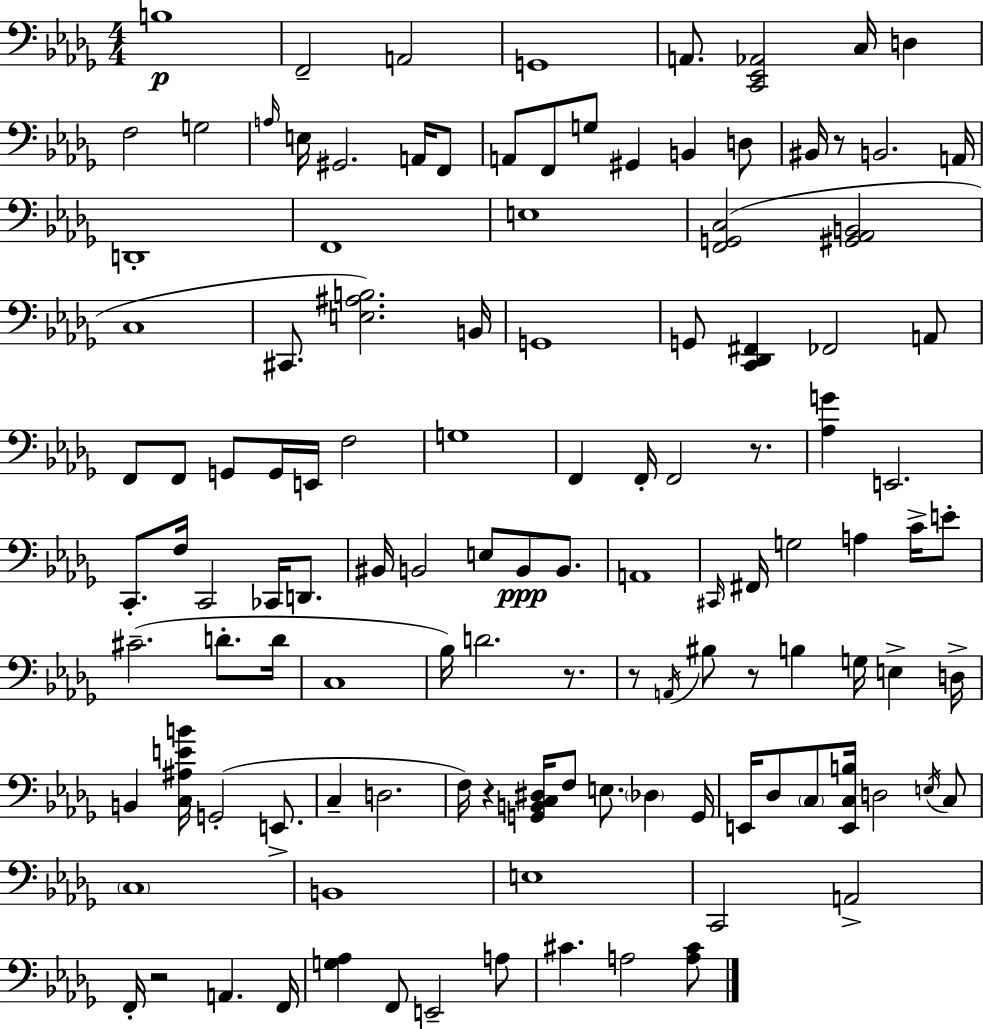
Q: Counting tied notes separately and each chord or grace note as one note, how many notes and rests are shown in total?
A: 120